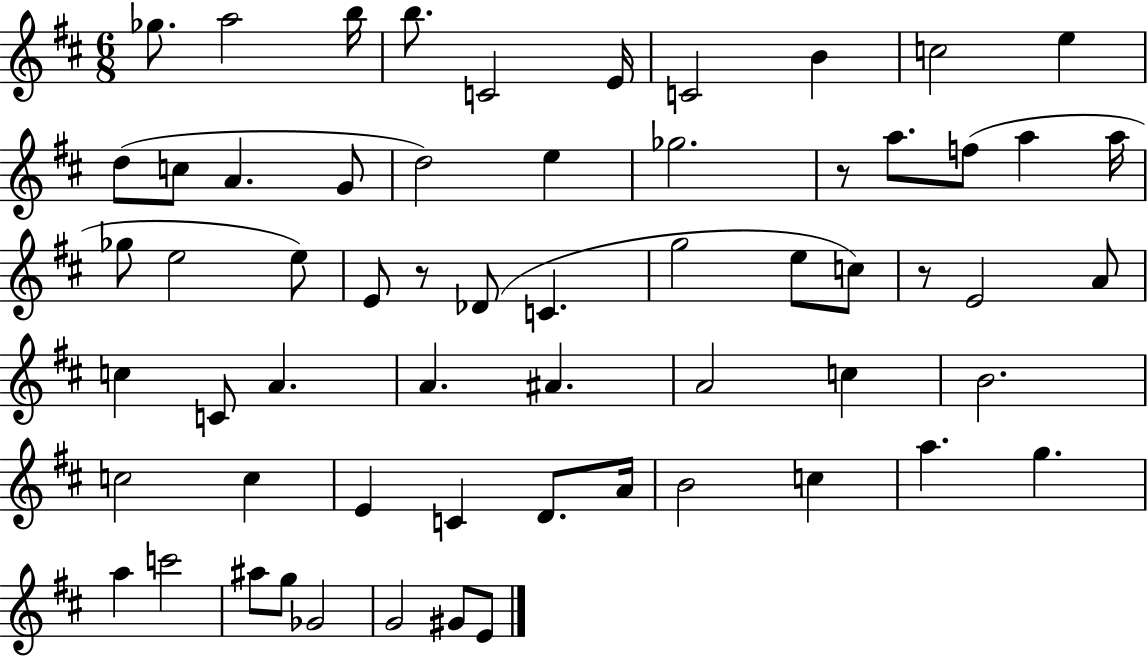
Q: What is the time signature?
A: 6/8